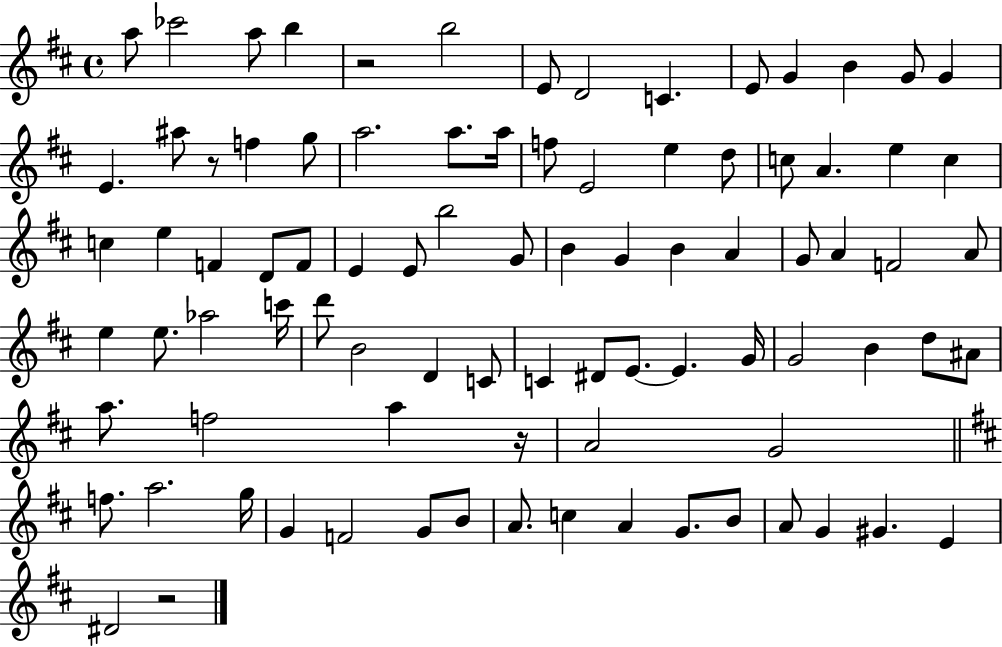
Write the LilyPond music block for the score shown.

{
  \clef treble
  \time 4/4
  \defaultTimeSignature
  \key d \major
  a''8 ces'''2 a''8 b''4 | r2 b''2 | e'8 d'2 c'4. | e'8 g'4 b'4 g'8 g'4 | \break e'4. ais''8 r8 f''4 g''8 | a''2. a''8. a''16 | f''8 e'2 e''4 d''8 | c''8 a'4. e''4 c''4 | \break c''4 e''4 f'4 d'8 f'8 | e'4 e'8 b''2 g'8 | b'4 g'4 b'4 a'4 | g'8 a'4 f'2 a'8 | \break e''4 e''8. aes''2 c'''16 | d'''8 b'2 d'4 c'8 | c'4 dis'8 e'8.~ e'4. g'16 | g'2 b'4 d''8 ais'8 | \break a''8. f''2 a''4 r16 | a'2 g'2 | \bar "||" \break \key d \major f''8. a''2. g''16 | g'4 f'2 g'8 b'8 | a'8. c''4 a'4 g'8. b'8 | a'8 g'4 gis'4. e'4 | \break dis'2 r2 | \bar "|."
}